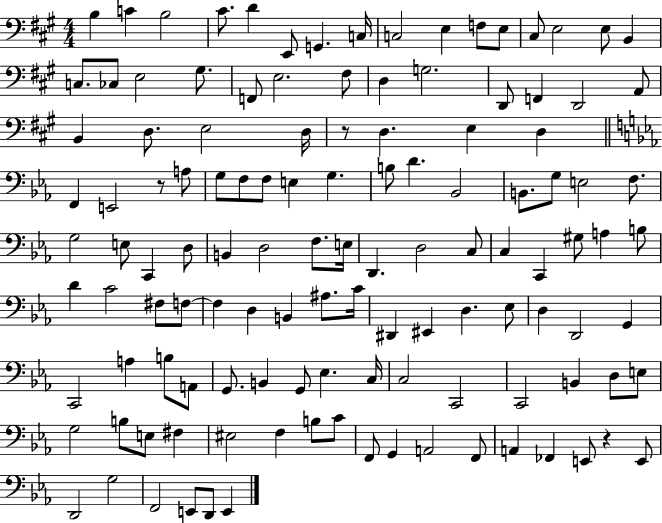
B3/q C4/q B3/h C#4/e. D4/q E2/e G2/q. C3/s C3/h E3/q F3/e E3/e C#3/e E3/h E3/e B2/q C3/e. Cb3/e E3/h G#3/e. F2/e E3/h. F#3/e D3/q G3/h. D2/e F2/q D2/h A2/e B2/q D3/e. E3/h D3/s R/e D3/q. E3/q D3/q F2/q E2/h R/e A3/e G3/e F3/e F3/e E3/q G3/q. B3/e D4/q. Bb2/h B2/e. G3/e E3/h F3/e. G3/h E3/e C2/q D3/e B2/q D3/h F3/e. E3/s D2/q. D3/h C3/e C3/q C2/q G#3/e A3/q B3/e D4/q C4/h F#3/e F3/e F3/q D3/q B2/q A#3/e. C4/s D#2/q E#2/q D3/q. Eb3/e D3/q D2/h G2/q C2/h A3/q B3/e A2/e G2/e. B2/q G2/e Eb3/q. C3/s C3/h C2/h C2/h B2/q D3/e E3/e G3/h B3/e E3/e F#3/q E#3/h F3/q B3/e C4/e F2/e G2/q A2/h F2/e A2/q Fb2/q E2/e R/q E2/e D2/h G3/h F2/h E2/e D2/e E2/q